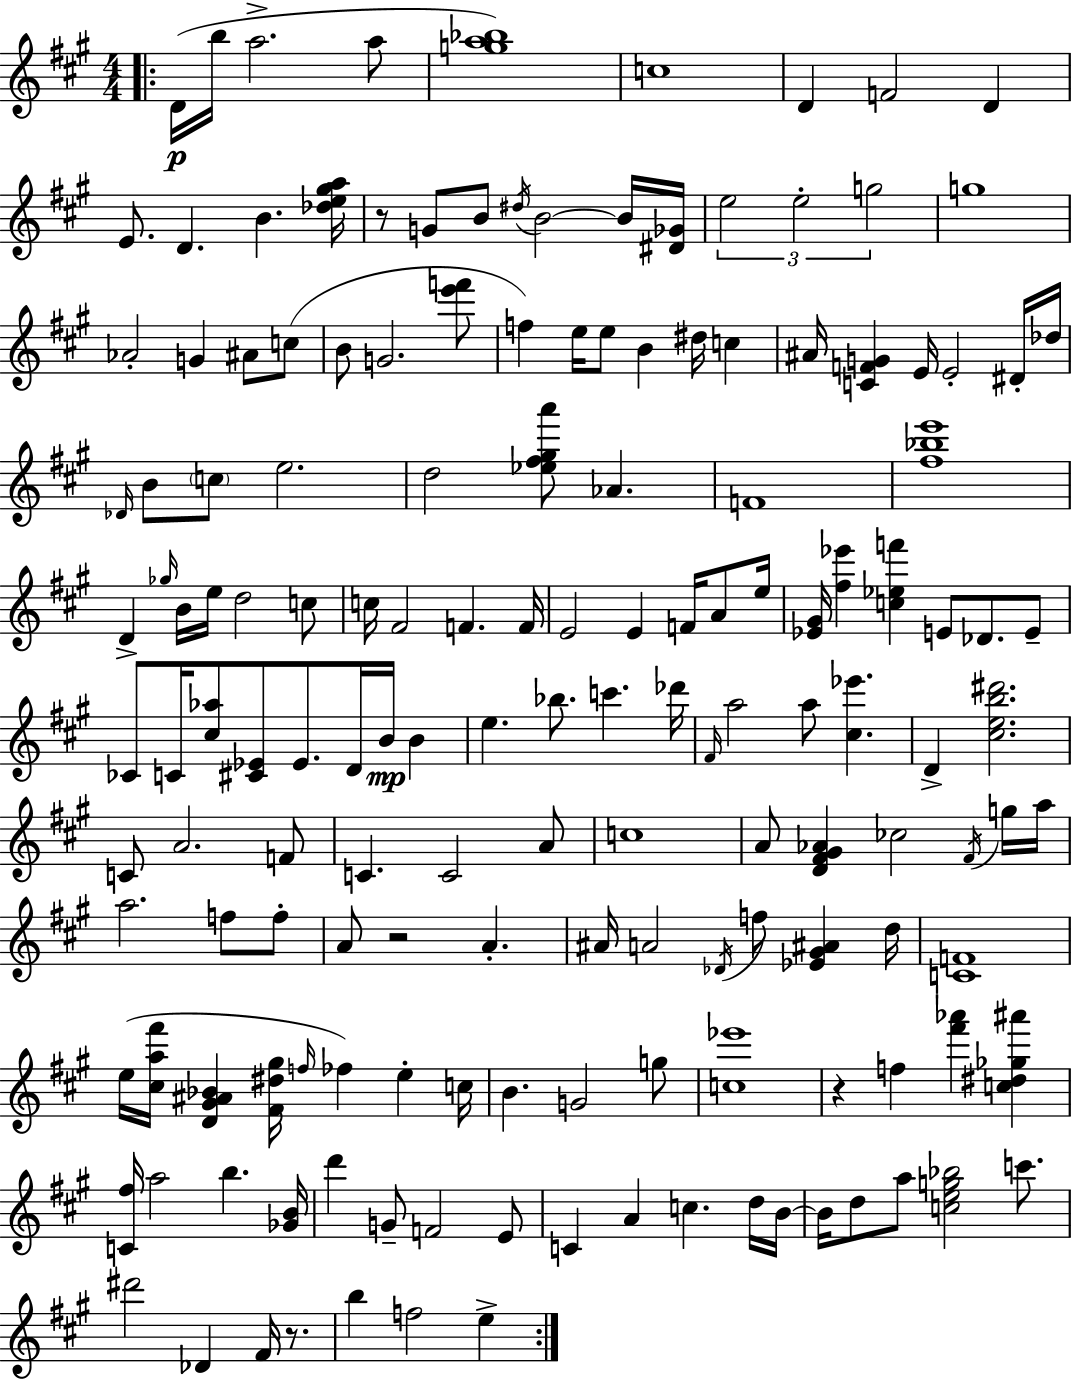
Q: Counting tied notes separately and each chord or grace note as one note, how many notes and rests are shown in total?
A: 158